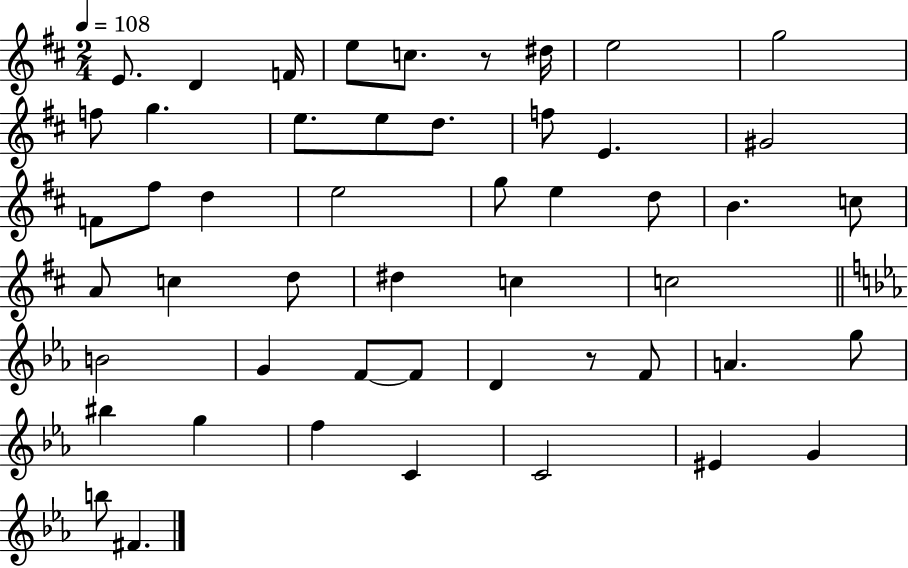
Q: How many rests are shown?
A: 2